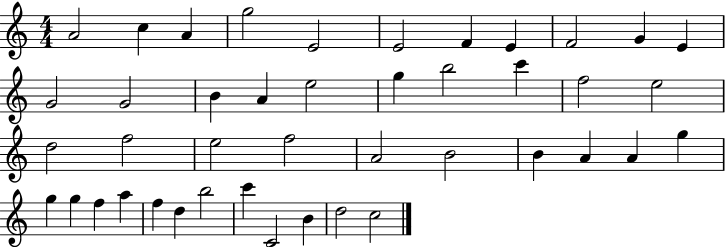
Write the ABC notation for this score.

X:1
T:
M:4/4
L:1/8
K:C
A4 c2 A2 | g4 E4 | E4 F2 E2 | F4 G2 E2 |
G4 G4 | B2 A2 e4 | g2 b4 c'2 | f4 e4 |
d4 f4 | e4 f4 | A4 B4 | B2 A2 A2 g2 |
g2 g2 f2 a2 | f2 d2 b4 | c'2 C4 B2 | d4 c4 |]